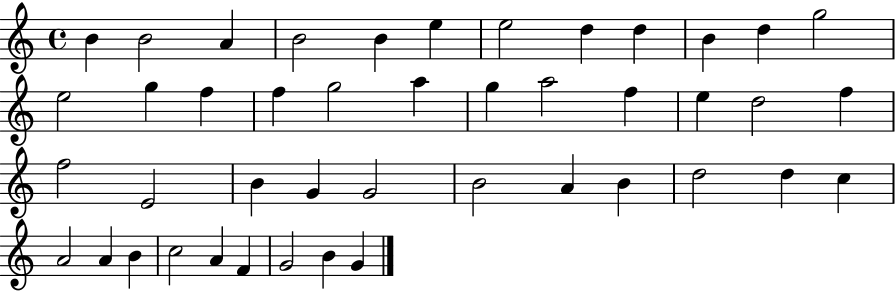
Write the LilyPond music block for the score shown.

{
  \clef treble
  \time 4/4
  \defaultTimeSignature
  \key c \major
  b'4 b'2 a'4 | b'2 b'4 e''4 | e''2 d''4 d''4 | b'4 d''4 g''2 | \break e''2 g''4 f''4 | f''4 g''2 a''4 | g''4 a''2 f''4 | e''4 d''2 f''4 | \break f''2 e'2 | b'4 g'4 g'2 | b'2 a'4 b'4 | d''2 d''4 c''4 | \break a'2 a'4 b'4 | c''2 a'4 f'4 | g'2 b'4 g'4 | \bar "|."
}